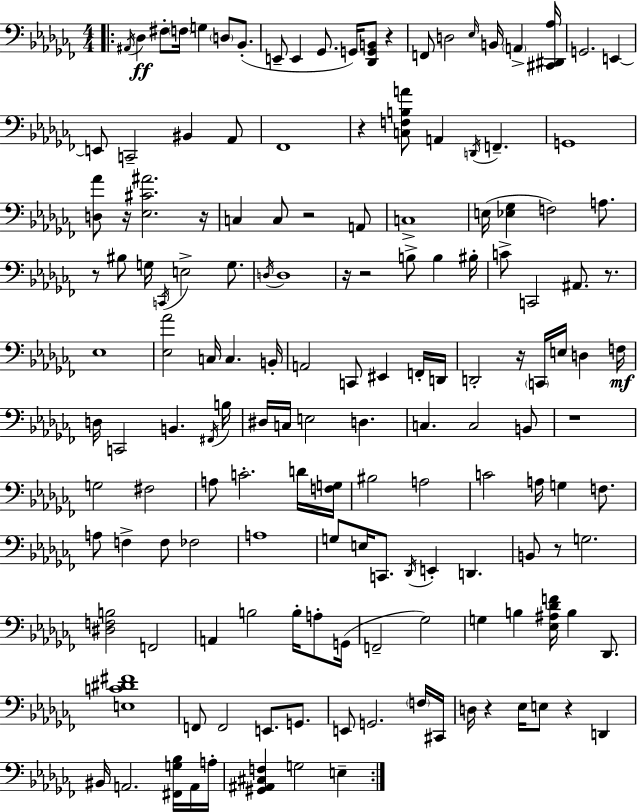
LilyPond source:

{
  \clef bass
  \numericTimeSignature
  \time 4/4
  \key aes \minor
  \repeat volta 2 { \bar ".|:" \acciaccatura { ais,16 }\ff des4 fis8-. \parenthesize f16 g4 \parenthesize d8 bes,8.-.( | e,8-- e,4 ges,8. g,16) <des, g, b,>8 r4 | f,8 d2 \grace { ees16 } b,16 \parenthesize a,4-> <cis, dis, aes>16 | g,2. e,4~ | \break e,8 c,2-- bis,4 aes,8 | fes,1 | r4 <c f b a'>8 a,4 \acciaccatura { d,16 } f,4.-- | g,1 | \break <d aes'>8 r16 <ees cis' ais'>2. r16 | c4 c8 r2 a,8 | c1-> | e16( <ees ges>4 f2) a8. | \break r8 bis8 g16 \acciaccatura { c,16 } e2-> g8. | \acciaccatura { d16 } d1 | r16 r2 b8-> b4 bis16-. | c'8-> c,2 ais,8. r8. | \break ees1 | <ees aes'>2 c16 c4. b,16-. | a,2 c,8 eis,4 f,16-. d,16 | d,2-. r16 \parenthesize c,16 e16 d4 f16\mf | \break d16 c,2 b,4. \acciaccatura { fis,16 } b16 | dis16 c16 e2 d4. | c4. c2 b,8 | r1 | \break g2 fis2 | a8 c'2.-. d'16 <f g>16 | bis2 a2 | c'2 a16 g4 f8. | \break a8 f4-> f8 fes2 | a1 | g8 e16 c,8. \acciaccatura { des,16 } e,4-. d,4. | b,8 r8 g2. | \break <dis f b>2 f,2 | a,4 b2 b16-. a8-. g,16( | f,2-- ges2) | g4 b4 <ees ais des' f'>16 b4 des,8. | \break <e c' dis' fis'>1 | f,8 f,2 e,8. g,8. | e,8 g,2. \parenthesize f16 cis,16 | d16 r4 ees16 e8 r4 d,4 | \break bis,16 a,2. <fis, g bes>16 a,16 a16-. | <gis, ais, cis f>4 g2 e4-- | }
}